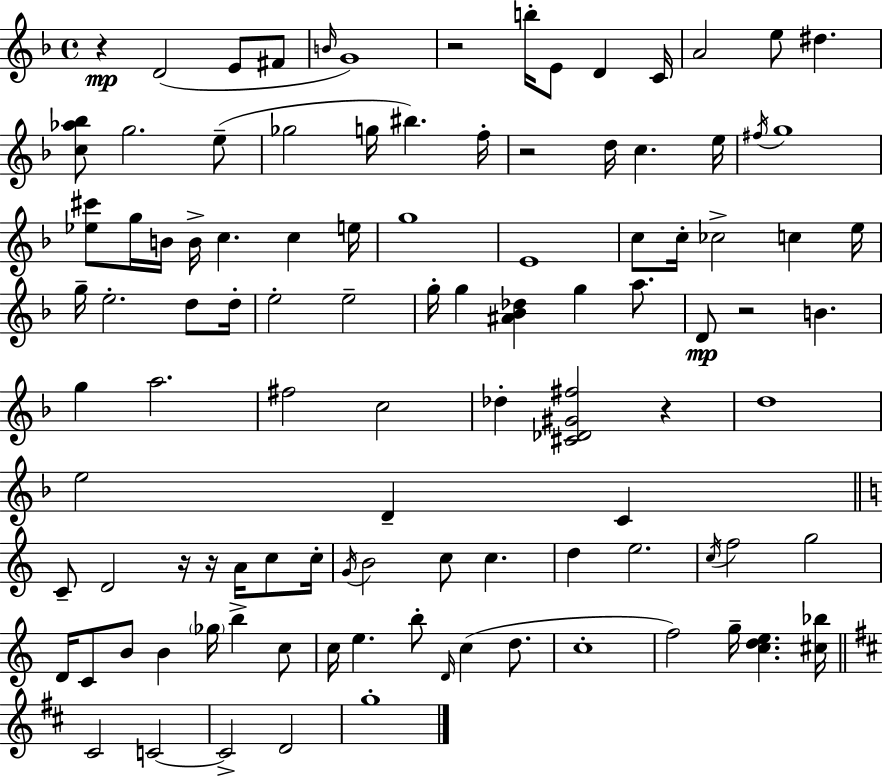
R/q D4/h E4/e F#4/e {B4/s} G4/w R/h B5/s E4/e D4/q C4/s A4/h E5/e D#5/q. [C5,Ab5,Bb5]/e G5/h. E5/e Gb5/h G5/s B#5/q. F5/s R/h D5/s C5/q. E5/s {F#5/s} G5/w [Eb5,C#6]/e G5/s B4/s B4/s C5/q. C5/q E5/s G5/w E4/w C5/e C5/s Cb5/h C5/q E5/s G5/s E5/h. D5/e D5/s E5/h E5/h G5/s G5/q [A#4,Bb4,Db5]/q G5/q A5/e. D4/e R/h B4/q. G5/q A5/h. F#5/h C5/h Db5/q [C#4,Db4,G#4,F#5]/h R/q D5/w E5/h D4/q C4/q C4/e D4/h R/s R/s A4/s C5/e C5/s {G4/s} B4/h C5/e C5/q. D5/q E5/h. {C5/s} F5/h G5/h D4/s C4/e B4/e B4/q Gb5/s B5/q C5/e C5/s E5/q. B5/e {D4/s} C5/q D5/e. C5/w F5/h G5/s [C5,D5,E5]/q. [C#5,Bb5]/s C#4/h C4/h C4/h D4/h G5/w